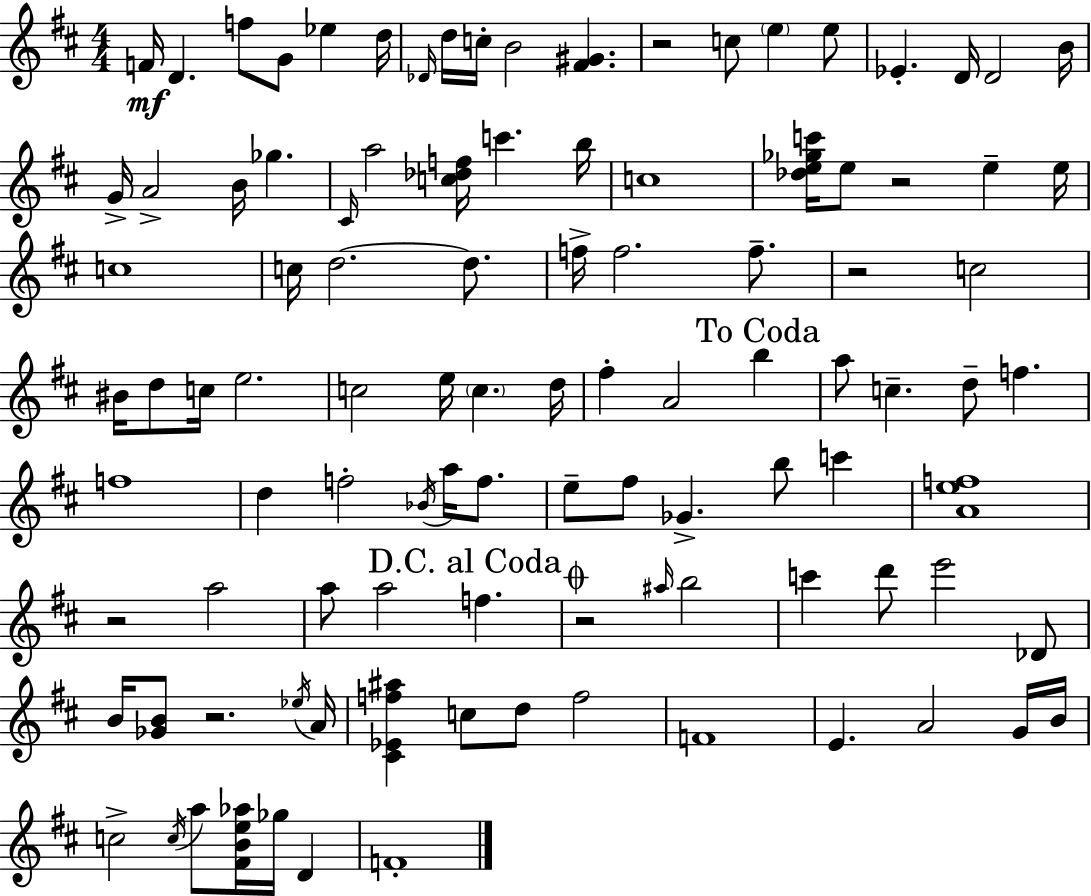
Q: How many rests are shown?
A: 6